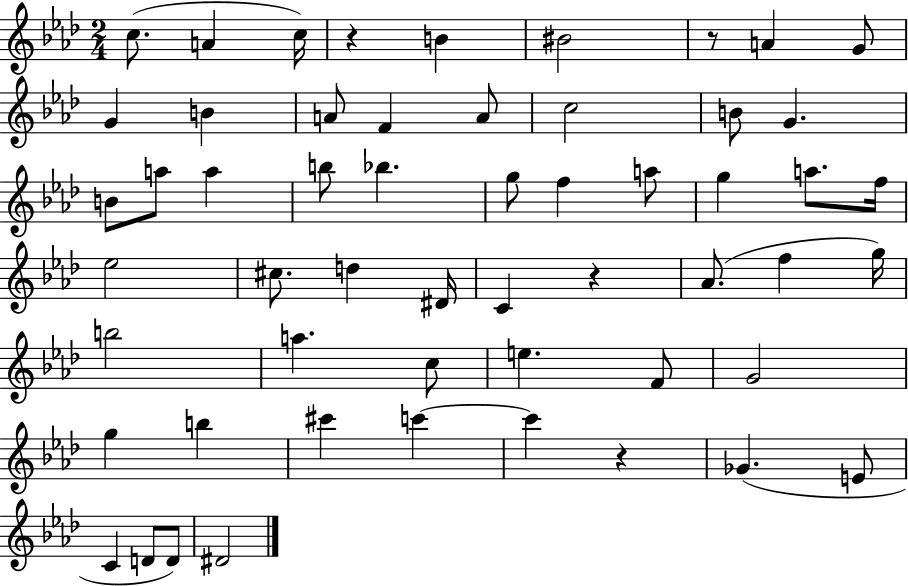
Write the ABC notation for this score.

X:1
T:
M:2/4
L:1/8
K:Ab
(c3/2 =A2 c/2) | z2 =B2 | ^B4 | z =A2 G |
G2 =B2 | =A F2 =A | c4 | =B G3 |
=B =a =a2 | =b _b3 | g f2 =a | g2 =a3/2 f/2 |
e4 | ^c3/2 =d2 ^D/2 | C2 z2 | (A3/2 f2 g/2) |
=b4 | =a3 c | =e3 F | G4 |
g2 =b2 | ^c'2 =c'2- | c'2 z2 | (_G3 =E |
C2 =D =D) | ^D4 |]